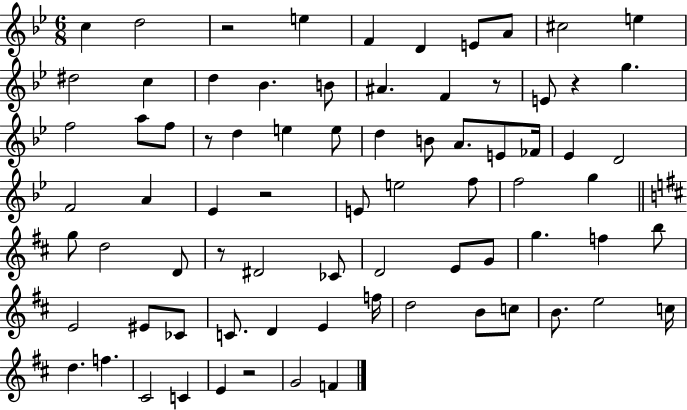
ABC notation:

X:1
T:
M:6/8
L:1/8
K:Bb
c2 d4 | z4 =e2 | F2 D2 =E A | ^c4 =e2 |
^d4 c2 | d2 B3 =B | ^A3 F2 z | =E z2 g3 |
f4 a f | z d2 =e2 =e | d2 =B A3/2 =E _F/2 | E2 D4 |
F4 A2 | E2 z4 | =E =e4 f | f4 g2 ||
K:D
g d4 D | z ^D4 _C | D4 E G | g3 =f2 b |
E4 ^E _C | =C3/2 D2 E2 =f/2 | d4 B =c | B3/2 e4 =c/2 |
d3 =f3 | C4 =C2 | E2 z4 | G4 =F2 |]